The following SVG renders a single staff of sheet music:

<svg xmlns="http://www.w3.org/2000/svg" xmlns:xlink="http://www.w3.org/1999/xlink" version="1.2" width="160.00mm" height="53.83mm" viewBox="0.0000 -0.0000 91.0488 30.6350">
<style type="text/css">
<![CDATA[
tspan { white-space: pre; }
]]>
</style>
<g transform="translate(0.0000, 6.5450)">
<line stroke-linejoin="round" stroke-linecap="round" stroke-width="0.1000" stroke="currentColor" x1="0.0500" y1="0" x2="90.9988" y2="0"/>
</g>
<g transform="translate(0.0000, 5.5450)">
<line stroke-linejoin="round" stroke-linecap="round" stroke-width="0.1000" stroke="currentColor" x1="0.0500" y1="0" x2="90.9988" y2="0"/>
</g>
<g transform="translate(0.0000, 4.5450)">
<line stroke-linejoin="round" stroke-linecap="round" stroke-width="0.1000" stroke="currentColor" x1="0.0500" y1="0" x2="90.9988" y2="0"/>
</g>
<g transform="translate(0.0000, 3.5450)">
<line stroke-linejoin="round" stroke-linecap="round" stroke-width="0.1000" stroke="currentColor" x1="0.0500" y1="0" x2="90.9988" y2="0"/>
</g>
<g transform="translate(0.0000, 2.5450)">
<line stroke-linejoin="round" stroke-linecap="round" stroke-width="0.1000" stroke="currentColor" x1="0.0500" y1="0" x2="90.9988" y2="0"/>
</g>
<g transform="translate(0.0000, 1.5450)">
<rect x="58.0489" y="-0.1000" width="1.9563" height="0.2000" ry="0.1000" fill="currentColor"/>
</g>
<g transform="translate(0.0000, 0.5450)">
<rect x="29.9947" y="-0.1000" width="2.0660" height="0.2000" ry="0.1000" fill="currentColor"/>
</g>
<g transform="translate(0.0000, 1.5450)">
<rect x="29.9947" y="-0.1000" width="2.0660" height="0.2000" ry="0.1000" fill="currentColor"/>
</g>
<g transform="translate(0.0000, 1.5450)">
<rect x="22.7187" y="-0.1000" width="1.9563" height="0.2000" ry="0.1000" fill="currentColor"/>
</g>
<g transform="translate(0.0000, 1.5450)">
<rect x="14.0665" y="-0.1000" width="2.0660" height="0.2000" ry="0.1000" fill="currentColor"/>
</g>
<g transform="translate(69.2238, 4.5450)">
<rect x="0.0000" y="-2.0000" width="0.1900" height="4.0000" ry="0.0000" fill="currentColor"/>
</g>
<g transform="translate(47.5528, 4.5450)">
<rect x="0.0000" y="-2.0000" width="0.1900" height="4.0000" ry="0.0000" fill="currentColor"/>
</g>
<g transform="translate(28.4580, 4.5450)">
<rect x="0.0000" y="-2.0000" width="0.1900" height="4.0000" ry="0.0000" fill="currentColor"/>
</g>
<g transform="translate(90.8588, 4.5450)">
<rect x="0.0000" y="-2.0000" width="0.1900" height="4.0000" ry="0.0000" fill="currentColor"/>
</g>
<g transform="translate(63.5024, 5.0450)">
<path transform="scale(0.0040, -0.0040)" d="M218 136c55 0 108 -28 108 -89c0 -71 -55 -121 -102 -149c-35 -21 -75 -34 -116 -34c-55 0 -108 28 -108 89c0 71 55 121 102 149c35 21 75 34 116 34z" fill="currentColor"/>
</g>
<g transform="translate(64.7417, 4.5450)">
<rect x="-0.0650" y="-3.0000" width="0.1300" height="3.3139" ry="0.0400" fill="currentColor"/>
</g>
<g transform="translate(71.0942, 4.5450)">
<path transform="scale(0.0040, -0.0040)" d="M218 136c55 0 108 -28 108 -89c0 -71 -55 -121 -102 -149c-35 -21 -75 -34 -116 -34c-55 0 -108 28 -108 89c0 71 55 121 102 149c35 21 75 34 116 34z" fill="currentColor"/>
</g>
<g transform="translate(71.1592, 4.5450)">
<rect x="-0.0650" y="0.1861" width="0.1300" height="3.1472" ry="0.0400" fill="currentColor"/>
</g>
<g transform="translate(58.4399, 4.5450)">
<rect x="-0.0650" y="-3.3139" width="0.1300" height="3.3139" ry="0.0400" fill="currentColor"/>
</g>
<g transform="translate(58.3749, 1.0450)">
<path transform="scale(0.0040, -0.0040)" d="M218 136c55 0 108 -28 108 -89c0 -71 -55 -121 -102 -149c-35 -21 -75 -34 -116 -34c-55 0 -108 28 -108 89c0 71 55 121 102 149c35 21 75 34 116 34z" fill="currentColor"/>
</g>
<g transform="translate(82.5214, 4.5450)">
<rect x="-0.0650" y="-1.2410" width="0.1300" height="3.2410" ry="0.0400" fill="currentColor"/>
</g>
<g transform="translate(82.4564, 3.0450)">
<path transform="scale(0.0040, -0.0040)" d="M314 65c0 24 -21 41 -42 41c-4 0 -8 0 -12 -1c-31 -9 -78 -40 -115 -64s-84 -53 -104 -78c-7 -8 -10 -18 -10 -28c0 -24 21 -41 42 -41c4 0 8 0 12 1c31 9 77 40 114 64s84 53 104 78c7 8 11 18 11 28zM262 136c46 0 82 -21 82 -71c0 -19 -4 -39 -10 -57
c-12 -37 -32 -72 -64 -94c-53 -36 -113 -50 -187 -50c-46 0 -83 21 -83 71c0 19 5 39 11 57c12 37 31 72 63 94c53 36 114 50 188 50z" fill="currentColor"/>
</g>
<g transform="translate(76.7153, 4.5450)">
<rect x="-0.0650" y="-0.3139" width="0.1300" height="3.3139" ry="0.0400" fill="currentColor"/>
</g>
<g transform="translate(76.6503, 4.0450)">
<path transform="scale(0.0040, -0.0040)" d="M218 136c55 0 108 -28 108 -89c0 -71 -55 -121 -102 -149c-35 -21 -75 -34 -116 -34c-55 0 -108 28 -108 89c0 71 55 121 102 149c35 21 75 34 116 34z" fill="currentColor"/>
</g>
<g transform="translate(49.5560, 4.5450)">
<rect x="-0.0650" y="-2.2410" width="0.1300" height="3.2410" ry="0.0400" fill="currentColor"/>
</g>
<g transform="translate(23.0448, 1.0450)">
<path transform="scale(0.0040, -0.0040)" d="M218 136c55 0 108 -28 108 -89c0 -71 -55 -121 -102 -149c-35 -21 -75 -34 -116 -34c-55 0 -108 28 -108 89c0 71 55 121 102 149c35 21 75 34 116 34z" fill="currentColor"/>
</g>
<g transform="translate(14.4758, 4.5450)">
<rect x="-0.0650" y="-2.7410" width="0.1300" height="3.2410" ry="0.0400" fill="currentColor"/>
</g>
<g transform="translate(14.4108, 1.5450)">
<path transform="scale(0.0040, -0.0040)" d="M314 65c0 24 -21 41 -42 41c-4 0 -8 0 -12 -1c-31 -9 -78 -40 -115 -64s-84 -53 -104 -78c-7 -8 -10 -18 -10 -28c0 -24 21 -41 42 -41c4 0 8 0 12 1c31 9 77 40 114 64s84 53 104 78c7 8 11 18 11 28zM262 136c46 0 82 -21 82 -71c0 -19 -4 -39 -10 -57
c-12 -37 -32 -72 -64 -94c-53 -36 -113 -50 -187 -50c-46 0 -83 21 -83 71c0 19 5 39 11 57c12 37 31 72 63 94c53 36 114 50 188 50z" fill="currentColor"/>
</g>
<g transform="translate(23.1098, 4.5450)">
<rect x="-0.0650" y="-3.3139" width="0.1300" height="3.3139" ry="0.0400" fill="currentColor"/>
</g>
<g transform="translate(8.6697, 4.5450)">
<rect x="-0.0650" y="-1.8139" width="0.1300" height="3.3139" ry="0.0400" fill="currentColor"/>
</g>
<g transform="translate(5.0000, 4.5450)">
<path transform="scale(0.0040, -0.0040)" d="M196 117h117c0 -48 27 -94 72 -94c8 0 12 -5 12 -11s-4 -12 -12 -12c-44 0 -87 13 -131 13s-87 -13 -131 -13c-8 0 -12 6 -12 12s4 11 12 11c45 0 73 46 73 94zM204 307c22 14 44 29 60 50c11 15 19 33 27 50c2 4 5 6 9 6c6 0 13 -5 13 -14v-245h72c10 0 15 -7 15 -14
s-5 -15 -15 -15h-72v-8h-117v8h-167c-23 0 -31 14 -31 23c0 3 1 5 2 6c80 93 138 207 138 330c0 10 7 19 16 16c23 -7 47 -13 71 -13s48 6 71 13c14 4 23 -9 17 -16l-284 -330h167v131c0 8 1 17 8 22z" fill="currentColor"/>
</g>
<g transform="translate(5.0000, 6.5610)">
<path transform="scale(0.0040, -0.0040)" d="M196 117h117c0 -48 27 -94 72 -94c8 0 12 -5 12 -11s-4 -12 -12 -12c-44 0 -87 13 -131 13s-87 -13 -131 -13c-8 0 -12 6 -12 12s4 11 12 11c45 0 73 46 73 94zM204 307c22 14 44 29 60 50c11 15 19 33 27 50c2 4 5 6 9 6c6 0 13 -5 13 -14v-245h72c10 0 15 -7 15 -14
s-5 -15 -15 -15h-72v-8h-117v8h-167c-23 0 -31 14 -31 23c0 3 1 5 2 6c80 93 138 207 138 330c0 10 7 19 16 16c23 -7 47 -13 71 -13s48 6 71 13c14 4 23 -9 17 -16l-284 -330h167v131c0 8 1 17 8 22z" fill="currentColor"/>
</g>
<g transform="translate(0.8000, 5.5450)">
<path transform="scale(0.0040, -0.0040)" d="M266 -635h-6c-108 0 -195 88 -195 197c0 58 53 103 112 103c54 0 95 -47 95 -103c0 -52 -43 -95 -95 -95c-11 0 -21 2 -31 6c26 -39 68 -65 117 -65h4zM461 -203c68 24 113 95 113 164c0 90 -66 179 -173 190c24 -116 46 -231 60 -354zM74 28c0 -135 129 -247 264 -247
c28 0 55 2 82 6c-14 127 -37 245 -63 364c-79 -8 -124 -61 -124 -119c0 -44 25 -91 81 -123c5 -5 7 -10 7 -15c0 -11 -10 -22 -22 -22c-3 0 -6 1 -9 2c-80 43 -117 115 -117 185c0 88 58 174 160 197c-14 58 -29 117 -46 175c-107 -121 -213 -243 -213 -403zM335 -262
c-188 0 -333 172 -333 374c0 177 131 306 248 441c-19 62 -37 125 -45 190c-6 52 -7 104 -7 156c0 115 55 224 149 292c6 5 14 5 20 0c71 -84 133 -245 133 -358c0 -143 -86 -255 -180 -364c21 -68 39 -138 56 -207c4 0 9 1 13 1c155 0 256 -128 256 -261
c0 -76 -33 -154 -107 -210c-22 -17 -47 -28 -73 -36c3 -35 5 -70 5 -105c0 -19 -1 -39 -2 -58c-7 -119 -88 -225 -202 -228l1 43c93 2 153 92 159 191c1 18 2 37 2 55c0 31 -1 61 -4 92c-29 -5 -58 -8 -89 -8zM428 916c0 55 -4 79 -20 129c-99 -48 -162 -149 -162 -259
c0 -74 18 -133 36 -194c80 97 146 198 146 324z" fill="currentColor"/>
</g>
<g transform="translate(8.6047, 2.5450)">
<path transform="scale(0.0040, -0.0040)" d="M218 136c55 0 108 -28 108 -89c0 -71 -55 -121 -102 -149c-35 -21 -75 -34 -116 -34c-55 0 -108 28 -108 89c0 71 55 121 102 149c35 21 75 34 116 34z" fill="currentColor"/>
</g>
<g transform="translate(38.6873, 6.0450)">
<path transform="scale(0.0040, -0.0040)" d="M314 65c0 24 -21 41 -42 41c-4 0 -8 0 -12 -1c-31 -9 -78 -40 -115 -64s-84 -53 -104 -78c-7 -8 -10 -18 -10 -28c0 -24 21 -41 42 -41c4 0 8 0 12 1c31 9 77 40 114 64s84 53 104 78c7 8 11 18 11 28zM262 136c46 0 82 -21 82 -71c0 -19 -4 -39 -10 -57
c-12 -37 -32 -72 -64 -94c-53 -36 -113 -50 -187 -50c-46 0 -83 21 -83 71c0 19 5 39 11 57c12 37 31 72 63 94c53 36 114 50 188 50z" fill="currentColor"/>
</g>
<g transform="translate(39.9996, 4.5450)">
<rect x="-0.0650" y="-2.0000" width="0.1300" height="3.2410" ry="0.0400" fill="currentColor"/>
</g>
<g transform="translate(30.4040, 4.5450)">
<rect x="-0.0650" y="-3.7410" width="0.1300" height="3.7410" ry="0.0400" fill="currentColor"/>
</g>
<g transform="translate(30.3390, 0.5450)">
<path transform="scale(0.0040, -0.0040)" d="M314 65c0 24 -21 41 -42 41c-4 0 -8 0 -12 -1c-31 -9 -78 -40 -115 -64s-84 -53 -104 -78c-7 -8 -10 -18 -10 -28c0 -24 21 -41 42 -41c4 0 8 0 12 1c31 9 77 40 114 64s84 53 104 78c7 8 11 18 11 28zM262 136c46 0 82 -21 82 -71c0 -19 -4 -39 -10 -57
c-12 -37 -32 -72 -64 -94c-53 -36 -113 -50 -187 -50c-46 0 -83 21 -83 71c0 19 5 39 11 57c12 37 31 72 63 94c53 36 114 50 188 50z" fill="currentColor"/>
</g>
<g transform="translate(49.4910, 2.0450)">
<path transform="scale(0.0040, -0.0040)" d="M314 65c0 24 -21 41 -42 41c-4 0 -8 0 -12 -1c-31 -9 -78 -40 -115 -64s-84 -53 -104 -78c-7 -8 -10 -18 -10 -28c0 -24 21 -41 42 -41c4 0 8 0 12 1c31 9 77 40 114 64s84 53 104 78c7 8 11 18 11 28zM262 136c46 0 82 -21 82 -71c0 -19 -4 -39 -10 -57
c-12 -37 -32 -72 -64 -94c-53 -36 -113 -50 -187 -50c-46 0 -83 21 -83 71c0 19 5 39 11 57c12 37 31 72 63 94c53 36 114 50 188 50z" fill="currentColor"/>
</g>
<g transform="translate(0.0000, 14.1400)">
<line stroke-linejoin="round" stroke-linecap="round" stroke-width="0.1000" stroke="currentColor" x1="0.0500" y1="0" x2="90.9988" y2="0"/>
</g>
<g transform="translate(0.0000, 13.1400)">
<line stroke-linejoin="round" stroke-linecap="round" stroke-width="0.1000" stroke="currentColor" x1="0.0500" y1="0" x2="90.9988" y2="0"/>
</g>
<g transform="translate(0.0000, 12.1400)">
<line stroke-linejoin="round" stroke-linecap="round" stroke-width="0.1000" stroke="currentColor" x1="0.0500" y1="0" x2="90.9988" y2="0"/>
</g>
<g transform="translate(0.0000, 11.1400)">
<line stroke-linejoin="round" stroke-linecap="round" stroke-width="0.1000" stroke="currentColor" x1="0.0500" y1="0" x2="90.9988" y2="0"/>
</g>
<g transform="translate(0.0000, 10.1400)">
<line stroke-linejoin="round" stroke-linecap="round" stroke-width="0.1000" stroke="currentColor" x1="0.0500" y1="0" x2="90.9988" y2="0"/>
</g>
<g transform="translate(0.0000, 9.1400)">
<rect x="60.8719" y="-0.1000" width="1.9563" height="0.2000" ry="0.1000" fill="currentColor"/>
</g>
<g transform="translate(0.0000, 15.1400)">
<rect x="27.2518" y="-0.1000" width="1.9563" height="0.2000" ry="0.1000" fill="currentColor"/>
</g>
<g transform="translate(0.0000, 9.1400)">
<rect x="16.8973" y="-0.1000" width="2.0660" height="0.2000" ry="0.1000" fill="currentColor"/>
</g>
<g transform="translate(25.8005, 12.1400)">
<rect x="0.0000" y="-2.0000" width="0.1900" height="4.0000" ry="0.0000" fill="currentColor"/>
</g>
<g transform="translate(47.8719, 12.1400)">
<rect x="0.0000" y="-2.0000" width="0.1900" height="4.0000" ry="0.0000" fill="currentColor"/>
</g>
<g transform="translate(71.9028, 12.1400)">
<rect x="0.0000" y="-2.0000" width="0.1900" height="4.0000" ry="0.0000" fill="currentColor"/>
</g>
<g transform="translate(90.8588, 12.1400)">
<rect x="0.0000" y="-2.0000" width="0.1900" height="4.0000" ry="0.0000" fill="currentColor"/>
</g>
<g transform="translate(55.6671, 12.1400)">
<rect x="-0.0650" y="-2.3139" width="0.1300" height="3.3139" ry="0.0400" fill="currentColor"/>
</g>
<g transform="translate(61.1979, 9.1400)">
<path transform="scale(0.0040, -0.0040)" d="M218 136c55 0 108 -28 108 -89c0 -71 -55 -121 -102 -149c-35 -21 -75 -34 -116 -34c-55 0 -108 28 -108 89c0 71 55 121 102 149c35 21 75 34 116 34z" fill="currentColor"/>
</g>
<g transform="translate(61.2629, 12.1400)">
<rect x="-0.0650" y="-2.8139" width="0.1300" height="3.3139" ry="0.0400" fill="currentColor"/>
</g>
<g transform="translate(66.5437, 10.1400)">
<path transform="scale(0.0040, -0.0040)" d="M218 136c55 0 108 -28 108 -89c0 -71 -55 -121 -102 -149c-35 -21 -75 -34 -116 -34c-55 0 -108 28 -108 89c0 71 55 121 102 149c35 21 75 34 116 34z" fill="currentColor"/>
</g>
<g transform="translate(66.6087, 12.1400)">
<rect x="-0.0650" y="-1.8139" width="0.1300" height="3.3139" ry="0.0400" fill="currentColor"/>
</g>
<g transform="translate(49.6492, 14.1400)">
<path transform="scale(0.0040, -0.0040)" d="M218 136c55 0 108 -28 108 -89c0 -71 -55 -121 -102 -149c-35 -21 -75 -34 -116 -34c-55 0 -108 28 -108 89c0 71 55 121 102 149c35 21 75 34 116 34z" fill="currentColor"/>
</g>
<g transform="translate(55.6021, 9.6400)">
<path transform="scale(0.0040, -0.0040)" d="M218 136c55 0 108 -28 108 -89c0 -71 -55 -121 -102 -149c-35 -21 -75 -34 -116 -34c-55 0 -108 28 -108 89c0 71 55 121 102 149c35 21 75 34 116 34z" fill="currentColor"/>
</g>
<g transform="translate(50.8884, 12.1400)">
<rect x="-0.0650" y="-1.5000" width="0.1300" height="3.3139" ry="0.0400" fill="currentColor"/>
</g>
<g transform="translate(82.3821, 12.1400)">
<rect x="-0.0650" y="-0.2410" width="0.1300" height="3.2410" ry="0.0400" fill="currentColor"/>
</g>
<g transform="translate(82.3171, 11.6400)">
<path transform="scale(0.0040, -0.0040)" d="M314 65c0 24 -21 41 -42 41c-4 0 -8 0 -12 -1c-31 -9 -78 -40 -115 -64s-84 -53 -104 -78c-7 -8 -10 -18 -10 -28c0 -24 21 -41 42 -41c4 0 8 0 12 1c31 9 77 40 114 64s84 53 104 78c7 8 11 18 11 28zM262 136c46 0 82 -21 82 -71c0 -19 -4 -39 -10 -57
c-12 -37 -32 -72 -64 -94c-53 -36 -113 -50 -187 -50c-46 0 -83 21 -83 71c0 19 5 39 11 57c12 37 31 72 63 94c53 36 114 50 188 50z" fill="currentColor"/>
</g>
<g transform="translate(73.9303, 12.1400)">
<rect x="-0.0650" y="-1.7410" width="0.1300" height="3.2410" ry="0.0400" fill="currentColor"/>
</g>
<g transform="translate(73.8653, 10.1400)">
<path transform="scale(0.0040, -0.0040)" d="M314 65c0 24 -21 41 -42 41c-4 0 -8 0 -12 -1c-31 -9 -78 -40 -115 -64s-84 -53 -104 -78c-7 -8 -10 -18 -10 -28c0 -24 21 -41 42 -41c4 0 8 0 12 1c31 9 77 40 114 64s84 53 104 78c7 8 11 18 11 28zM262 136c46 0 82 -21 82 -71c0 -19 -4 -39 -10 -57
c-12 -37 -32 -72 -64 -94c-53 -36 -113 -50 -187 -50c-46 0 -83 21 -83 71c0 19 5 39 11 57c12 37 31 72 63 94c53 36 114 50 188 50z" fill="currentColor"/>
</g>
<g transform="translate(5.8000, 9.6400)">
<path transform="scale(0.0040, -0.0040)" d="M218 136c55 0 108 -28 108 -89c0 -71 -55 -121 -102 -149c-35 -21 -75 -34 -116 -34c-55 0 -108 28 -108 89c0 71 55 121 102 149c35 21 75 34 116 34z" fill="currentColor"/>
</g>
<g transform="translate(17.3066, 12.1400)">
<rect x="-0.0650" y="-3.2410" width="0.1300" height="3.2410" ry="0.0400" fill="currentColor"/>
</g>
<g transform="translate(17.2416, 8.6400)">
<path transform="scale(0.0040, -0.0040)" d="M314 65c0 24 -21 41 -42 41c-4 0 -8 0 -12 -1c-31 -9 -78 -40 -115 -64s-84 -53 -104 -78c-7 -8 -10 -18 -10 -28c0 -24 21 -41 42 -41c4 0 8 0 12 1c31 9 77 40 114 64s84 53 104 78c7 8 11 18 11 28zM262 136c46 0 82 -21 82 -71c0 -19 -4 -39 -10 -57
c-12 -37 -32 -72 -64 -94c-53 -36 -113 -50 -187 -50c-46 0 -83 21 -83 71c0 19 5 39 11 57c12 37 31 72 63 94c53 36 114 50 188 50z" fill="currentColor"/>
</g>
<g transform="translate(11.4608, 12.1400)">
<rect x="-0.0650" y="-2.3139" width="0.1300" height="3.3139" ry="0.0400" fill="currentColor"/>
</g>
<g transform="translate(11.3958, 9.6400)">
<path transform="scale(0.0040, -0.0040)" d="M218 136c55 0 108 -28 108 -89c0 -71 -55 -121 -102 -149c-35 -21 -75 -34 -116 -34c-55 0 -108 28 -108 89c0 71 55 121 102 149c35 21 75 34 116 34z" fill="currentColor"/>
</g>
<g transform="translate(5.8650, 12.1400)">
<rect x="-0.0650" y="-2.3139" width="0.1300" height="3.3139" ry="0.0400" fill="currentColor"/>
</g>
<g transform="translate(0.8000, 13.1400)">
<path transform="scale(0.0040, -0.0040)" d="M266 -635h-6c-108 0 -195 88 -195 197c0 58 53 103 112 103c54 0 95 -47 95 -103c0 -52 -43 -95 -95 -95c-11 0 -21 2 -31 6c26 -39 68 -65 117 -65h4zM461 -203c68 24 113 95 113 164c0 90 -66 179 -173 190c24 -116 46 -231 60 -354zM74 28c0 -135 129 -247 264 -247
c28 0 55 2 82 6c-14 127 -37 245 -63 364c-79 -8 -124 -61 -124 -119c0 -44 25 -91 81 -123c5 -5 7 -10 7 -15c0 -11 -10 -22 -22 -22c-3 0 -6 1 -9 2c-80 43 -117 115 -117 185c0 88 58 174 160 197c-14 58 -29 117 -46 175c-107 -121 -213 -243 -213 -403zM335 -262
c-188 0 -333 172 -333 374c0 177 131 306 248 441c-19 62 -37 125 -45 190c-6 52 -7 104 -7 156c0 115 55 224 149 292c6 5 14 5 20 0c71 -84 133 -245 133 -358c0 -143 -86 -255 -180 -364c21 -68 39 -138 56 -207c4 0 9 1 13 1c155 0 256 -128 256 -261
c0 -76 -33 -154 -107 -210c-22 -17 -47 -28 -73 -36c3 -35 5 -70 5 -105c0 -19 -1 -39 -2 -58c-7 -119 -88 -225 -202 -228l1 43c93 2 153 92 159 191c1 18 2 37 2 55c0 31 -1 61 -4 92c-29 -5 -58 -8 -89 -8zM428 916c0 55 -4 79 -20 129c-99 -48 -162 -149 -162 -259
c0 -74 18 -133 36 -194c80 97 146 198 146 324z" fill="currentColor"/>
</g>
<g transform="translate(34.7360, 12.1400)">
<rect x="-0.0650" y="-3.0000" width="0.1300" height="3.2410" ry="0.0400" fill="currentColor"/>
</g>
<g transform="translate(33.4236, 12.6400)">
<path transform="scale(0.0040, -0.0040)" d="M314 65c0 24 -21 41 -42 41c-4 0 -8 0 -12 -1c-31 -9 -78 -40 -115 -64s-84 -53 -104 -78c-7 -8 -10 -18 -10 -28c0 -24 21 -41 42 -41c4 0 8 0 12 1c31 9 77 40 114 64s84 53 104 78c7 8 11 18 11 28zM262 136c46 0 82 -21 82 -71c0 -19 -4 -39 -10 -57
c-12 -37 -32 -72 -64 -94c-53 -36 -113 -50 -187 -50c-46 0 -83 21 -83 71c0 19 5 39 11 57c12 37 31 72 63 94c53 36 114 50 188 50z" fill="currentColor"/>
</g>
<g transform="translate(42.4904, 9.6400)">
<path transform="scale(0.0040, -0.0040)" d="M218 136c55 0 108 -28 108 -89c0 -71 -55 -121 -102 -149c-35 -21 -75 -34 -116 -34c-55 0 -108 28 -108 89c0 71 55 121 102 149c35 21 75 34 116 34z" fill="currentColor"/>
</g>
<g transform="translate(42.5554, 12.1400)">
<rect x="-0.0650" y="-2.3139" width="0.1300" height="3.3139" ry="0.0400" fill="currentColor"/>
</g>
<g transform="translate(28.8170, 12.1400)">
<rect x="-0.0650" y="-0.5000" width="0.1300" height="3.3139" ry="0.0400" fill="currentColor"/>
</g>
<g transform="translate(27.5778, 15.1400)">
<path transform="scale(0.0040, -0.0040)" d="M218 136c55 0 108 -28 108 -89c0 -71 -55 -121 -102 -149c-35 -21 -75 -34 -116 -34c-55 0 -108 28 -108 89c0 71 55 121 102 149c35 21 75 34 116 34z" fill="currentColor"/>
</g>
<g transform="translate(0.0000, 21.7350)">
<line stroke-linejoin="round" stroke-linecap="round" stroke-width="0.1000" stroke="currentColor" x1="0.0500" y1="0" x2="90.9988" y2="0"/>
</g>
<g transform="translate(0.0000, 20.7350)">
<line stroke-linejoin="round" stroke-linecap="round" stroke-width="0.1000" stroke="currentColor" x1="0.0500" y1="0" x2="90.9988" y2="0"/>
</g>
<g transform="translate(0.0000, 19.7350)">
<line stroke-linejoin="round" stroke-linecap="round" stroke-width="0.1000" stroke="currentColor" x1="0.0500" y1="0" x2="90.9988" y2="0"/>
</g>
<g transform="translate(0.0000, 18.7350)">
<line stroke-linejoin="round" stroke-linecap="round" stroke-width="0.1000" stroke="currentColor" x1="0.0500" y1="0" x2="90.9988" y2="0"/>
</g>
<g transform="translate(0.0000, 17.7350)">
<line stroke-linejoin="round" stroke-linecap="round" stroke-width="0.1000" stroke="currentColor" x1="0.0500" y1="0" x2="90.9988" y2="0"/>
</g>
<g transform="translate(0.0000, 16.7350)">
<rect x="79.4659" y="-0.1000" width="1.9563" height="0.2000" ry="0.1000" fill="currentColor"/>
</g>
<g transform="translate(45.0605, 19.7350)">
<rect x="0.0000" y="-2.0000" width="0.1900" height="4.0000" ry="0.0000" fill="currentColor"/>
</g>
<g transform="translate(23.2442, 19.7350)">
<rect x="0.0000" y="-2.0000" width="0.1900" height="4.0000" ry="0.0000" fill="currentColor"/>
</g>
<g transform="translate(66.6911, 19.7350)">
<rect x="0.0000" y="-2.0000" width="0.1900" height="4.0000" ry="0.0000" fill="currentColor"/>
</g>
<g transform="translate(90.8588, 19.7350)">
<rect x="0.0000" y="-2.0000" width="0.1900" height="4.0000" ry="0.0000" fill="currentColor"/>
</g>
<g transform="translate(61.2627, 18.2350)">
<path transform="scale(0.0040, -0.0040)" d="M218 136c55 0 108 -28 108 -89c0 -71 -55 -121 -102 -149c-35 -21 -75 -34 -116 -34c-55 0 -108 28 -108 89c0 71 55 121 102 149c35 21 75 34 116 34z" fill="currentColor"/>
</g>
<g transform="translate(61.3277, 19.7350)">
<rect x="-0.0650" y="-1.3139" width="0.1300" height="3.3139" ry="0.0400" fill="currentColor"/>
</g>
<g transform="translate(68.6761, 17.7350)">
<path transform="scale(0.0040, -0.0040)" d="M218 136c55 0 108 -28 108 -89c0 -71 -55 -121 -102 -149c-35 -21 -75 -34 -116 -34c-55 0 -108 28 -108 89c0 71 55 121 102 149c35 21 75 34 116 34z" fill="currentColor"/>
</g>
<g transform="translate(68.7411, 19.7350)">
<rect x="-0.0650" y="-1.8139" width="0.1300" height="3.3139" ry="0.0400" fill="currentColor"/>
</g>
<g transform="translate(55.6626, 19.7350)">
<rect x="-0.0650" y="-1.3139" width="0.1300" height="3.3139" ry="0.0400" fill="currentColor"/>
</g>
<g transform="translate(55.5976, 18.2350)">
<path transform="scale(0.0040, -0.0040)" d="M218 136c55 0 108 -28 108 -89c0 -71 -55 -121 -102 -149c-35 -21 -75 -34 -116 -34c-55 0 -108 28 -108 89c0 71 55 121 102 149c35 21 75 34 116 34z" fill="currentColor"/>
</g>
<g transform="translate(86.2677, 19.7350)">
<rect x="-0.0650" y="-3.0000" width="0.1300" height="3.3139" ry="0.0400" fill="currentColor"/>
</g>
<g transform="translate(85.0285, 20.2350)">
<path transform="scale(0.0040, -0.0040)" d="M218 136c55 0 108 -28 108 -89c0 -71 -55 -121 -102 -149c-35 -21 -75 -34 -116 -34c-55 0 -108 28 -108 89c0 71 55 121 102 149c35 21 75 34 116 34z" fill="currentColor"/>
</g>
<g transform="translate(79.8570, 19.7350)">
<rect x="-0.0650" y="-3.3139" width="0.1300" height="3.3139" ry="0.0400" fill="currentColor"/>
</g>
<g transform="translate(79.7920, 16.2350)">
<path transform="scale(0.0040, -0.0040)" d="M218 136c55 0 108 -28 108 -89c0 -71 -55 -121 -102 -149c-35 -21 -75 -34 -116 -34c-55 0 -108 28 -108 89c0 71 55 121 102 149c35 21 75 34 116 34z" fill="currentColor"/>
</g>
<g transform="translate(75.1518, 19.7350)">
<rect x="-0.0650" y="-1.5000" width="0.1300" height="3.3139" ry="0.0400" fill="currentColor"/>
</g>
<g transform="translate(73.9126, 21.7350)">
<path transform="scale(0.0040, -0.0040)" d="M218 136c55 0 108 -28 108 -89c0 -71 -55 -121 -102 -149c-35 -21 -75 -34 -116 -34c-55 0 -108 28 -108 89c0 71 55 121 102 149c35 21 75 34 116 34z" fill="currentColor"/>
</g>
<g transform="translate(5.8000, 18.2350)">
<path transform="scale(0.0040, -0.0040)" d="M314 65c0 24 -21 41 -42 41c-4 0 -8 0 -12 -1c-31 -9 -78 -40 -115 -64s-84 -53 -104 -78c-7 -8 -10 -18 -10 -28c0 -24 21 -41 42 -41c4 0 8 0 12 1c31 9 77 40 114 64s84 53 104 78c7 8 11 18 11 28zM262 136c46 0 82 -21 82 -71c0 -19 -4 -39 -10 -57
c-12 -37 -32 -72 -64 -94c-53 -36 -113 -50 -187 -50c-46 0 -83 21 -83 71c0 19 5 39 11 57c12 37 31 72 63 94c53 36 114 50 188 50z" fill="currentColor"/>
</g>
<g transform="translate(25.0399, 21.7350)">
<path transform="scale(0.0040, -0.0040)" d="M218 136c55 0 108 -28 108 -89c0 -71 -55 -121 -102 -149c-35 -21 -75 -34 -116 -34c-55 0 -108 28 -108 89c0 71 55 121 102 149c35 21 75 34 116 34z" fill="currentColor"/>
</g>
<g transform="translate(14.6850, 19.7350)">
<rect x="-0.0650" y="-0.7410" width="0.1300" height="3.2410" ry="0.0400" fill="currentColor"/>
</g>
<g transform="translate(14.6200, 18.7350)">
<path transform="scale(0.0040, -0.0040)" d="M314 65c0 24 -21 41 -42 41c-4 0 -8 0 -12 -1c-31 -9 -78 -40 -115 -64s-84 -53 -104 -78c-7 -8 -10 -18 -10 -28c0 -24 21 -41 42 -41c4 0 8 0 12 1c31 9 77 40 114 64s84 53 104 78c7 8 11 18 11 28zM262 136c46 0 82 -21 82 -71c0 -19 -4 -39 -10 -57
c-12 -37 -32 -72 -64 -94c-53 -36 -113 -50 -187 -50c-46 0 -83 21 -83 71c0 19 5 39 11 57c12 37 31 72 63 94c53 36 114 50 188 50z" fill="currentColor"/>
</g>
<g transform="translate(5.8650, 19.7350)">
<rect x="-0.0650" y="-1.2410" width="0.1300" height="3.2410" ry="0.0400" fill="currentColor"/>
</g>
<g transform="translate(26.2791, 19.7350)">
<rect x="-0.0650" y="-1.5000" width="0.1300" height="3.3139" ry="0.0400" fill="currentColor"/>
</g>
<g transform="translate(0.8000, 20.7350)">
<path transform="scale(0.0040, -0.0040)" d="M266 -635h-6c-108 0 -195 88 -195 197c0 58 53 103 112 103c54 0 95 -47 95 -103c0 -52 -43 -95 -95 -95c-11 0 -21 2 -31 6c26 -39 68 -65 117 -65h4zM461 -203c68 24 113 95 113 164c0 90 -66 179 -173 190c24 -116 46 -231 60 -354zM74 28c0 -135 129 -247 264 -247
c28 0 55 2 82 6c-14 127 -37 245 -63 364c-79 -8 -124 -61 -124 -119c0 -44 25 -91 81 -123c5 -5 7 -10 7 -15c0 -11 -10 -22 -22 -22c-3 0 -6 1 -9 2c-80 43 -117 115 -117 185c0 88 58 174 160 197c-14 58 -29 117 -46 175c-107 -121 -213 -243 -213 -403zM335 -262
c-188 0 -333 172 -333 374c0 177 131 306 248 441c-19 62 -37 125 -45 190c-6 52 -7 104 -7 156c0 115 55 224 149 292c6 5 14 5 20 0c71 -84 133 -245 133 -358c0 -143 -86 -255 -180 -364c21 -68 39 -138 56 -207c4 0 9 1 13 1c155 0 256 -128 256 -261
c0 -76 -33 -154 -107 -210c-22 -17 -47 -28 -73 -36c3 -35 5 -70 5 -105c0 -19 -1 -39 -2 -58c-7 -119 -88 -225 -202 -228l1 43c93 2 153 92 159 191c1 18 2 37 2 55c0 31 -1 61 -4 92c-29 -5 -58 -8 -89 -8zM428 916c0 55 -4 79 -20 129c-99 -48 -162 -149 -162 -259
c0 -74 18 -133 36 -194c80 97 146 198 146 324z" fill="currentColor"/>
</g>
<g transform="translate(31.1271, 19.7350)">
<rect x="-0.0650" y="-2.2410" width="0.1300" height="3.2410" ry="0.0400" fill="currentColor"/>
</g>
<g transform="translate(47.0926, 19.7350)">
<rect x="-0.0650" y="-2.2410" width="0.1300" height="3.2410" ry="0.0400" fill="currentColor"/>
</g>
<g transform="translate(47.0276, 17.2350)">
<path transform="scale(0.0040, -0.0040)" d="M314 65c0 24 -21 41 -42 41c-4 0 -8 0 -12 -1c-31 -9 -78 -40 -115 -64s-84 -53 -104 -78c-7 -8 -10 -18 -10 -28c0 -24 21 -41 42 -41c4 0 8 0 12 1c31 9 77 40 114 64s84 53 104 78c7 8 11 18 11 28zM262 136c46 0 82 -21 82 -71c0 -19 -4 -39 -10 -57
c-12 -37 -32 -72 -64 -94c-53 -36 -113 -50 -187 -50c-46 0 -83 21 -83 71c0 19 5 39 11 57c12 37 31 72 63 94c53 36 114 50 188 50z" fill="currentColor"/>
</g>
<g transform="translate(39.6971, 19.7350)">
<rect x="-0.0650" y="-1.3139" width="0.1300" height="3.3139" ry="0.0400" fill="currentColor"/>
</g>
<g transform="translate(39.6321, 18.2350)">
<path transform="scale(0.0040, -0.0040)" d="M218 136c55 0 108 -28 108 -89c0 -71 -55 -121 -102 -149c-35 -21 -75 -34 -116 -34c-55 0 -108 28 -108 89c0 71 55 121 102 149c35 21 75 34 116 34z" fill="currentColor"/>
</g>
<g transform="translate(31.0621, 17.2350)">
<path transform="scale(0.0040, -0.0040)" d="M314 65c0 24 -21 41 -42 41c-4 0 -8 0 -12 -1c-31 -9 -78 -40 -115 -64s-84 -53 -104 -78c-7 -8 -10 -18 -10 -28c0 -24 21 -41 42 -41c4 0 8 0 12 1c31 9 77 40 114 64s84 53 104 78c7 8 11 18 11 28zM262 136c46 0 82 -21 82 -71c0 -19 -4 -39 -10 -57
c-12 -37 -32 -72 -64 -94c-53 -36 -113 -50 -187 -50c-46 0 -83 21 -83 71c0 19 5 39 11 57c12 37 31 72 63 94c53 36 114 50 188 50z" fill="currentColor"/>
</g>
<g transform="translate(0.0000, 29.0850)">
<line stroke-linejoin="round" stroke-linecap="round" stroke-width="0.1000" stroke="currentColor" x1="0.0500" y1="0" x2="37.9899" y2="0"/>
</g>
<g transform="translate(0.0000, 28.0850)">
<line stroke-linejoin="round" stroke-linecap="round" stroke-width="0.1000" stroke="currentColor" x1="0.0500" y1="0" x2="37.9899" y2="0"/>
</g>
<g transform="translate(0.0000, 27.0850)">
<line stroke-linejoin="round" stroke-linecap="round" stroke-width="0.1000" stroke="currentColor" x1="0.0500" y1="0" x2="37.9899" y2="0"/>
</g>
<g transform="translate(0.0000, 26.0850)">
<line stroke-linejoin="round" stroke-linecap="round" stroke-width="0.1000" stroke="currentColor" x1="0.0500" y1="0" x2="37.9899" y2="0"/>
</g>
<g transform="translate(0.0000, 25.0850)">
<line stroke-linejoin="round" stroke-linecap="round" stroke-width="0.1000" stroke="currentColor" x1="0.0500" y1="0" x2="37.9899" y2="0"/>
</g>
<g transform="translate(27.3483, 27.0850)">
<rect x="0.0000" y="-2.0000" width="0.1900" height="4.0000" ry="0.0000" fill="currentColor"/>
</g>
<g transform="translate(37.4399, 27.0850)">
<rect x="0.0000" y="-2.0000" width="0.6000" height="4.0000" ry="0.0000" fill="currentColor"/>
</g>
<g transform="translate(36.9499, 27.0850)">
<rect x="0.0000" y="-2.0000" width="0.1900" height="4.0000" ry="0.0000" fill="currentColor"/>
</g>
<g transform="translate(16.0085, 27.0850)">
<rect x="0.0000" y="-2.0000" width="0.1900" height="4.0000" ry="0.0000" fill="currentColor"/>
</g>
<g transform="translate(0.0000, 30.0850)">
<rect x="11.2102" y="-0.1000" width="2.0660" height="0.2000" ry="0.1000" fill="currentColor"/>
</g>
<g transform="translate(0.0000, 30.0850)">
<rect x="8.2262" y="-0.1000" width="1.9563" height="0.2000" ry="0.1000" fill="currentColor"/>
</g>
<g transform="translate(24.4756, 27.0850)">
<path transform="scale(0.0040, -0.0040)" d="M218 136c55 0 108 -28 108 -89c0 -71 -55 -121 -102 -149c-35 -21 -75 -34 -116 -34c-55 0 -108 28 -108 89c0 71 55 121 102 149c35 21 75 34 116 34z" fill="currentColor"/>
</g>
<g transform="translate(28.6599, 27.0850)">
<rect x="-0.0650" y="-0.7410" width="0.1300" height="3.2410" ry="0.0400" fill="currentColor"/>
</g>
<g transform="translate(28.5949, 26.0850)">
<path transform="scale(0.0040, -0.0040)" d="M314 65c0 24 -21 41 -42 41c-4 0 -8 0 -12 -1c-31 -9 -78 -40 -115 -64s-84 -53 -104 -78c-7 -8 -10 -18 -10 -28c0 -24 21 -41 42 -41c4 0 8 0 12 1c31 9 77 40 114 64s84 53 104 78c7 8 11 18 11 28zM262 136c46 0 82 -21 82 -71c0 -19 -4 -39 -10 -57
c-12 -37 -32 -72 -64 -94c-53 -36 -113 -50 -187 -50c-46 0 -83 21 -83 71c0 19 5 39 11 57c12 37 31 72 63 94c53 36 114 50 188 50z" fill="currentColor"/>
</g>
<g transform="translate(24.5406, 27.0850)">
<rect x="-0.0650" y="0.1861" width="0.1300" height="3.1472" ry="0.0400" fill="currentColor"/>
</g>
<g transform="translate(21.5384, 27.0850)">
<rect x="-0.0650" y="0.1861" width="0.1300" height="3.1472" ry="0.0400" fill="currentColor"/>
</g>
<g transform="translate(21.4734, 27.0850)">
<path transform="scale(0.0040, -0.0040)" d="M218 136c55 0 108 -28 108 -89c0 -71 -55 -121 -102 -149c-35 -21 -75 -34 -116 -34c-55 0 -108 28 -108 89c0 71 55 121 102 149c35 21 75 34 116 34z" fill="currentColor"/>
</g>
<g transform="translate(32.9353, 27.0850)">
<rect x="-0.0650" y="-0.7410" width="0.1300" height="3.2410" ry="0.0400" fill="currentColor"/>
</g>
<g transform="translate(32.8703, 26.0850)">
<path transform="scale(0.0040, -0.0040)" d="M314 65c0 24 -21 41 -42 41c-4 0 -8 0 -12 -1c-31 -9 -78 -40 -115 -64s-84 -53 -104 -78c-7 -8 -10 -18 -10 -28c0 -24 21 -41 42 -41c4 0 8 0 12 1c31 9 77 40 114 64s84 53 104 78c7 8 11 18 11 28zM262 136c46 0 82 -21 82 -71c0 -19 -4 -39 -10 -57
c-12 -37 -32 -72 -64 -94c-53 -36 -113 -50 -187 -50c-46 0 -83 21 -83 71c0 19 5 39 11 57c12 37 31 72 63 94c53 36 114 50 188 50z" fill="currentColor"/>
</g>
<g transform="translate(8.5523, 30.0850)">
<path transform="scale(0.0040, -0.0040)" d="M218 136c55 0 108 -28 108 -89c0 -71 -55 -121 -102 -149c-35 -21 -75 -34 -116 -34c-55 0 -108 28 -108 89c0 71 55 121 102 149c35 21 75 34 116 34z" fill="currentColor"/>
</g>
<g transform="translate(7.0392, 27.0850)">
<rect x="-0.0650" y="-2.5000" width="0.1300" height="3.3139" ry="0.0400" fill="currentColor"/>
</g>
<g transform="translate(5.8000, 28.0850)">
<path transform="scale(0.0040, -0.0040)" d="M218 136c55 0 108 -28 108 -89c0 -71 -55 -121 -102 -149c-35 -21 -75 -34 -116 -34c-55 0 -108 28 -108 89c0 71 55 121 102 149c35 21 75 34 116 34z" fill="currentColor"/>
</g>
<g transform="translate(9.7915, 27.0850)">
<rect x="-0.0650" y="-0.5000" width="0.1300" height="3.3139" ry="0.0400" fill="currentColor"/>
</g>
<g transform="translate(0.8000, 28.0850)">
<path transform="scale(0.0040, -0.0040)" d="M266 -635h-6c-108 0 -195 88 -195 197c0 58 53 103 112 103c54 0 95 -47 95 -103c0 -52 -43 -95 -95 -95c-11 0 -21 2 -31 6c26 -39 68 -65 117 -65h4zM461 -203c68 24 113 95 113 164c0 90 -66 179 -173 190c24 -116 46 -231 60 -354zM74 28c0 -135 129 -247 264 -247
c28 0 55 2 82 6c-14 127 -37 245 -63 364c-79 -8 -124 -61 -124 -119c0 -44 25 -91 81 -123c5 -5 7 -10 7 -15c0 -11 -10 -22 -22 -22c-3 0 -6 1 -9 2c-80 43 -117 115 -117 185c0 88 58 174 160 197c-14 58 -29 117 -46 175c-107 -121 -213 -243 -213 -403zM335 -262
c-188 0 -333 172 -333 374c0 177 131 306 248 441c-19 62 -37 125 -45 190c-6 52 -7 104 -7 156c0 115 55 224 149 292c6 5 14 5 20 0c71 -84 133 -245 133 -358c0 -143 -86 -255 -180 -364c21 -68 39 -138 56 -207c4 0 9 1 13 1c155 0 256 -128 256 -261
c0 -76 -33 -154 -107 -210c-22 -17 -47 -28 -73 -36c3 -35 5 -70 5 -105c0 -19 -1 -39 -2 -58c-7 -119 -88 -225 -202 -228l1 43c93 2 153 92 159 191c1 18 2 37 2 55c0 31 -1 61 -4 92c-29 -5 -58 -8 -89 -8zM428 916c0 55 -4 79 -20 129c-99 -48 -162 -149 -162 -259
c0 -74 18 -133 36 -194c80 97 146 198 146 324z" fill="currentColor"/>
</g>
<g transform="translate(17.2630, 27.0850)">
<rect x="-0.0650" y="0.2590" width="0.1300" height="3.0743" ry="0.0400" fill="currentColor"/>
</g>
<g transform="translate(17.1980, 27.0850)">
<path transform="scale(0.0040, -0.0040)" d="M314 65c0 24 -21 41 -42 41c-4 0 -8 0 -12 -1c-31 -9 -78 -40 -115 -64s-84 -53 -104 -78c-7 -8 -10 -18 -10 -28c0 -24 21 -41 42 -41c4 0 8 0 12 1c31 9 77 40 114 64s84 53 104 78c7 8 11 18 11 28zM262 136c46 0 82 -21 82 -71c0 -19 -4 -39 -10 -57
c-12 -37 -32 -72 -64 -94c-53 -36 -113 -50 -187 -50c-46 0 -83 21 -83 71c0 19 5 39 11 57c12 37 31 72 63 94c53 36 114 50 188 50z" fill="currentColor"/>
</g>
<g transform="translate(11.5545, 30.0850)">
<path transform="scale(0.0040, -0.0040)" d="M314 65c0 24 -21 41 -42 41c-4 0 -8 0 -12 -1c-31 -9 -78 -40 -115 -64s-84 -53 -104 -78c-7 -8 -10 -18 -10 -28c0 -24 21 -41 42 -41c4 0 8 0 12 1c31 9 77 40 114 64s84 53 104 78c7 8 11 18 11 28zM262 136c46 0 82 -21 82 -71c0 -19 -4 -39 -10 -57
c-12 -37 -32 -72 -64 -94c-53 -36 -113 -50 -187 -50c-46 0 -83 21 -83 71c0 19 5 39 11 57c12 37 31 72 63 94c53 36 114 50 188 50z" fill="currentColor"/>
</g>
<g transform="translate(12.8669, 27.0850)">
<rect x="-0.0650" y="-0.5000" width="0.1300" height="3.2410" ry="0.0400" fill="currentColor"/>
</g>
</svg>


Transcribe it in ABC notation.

X:1
T:
M:4/4
L:1/8
K:C
f2 a4 b2 | c'4 F4 | g4 b2 A2 | B2 c2 e4 |
g2 g2 b4 | C2 A4 g2 | E2 g2 a2 f2 | f4 c4 |
e4 d4 | E2 g4 e2 | g4 e2 e2 | f2 E2 b2 A2 |
G2 C2 C4 | B4 B2 B2 | d4 d4 |]